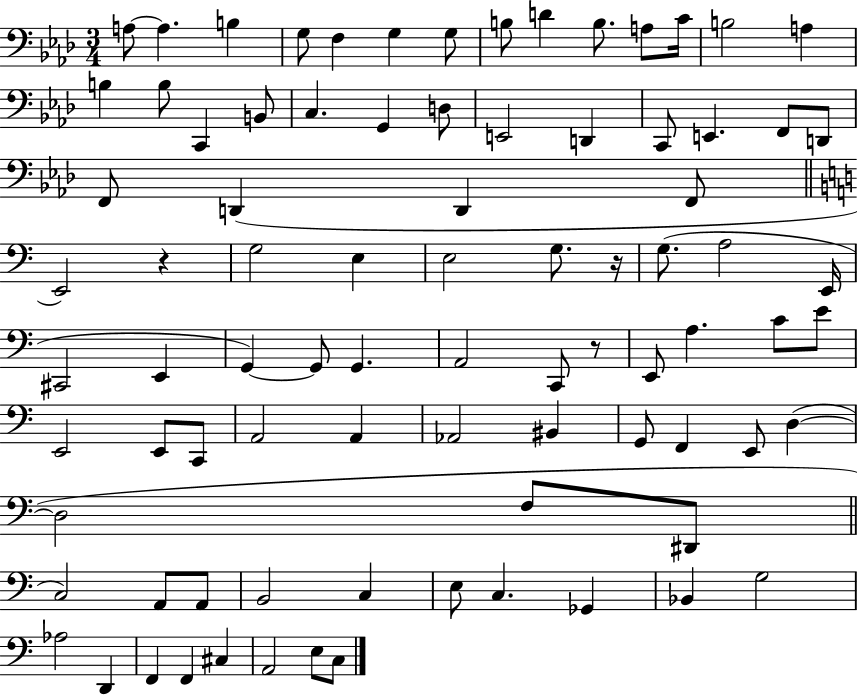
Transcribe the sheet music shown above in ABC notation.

X:1
T:
M:3/4
L:1/8
K:Ab clef=bass
=A,- =A,3 =B,2 | G, F,2 G,2 G, | =B, =D2 =B,3/2 =A, C/2 | =B,4 =A,2 |
=B,2 =B, C,,2 =B,, | C,3 G,,2 =D, | =E,,4 =D,,2 | C,, =E,,3 F,, =D,, |
F,, (=D,,2 =D,,2 F,, ||
K:Am clef=bass
E,,4) z2 | G,4 E,2 | E,4 G,3/2 z/2 | (G,3/2 A,4 E,,/2 |
^C,,4 E,,2 | G,,2-) G,, G,,3 | A,,4 C,, z | E,, A,3 C E |
E,,4 E,, C,, | A,,4 A,,2 | _A,,4 ^B,,2 | G,, F,,2 E,, (D,2- |
D,4 F, ^D,, ||
K:Am clef=bass
C,4) A,, A,, | B,,4 C,2 | E, C,3 _G,,2 | _B,,2 G,4 |
_A,4 D,,2 | F,,2 F,,2 ^C,2 | A,,4 E, C, |]